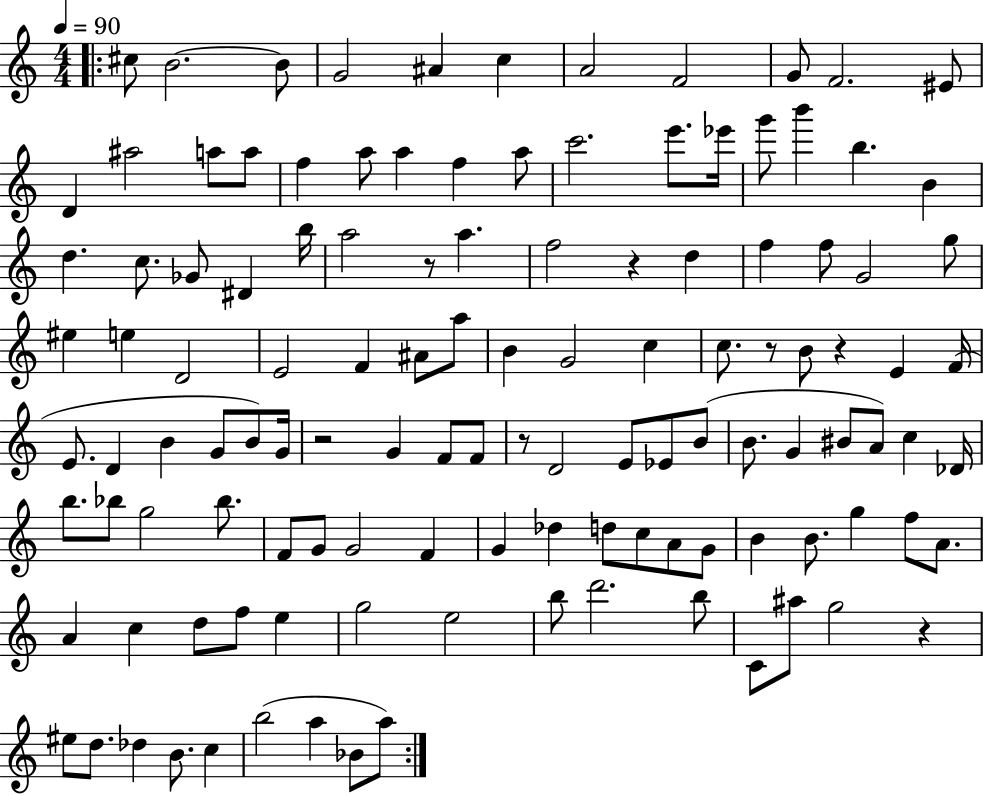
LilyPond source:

{
  \clef treble
  \numericTimeSignature
  \time 4/4
  \key c \major
  \tempo 4 = 90
  \repeat volta 2 { \bar ".|:" cis''8 b'2.~ b'8 | g'2 ais'4 c''4 | a'2 f'2 | g'8 f'2. eis'8 | \break d'4 ais''2 a''8 a''8 | f''4 a''8 a''4 f''4 a''8 | c'''2. e'''8. ees'''16 | g'''8 b'''4 b''4. b'4 | \break d''4. c''8. ges'8 dis'4 b''16 | a''2 r8 a''4. | f''2 r4 d''4 | f''4 f''8 g'2 g''8 | \break eis''4 e''4 d'2 | e'2 f'4 ais'8 a''8 | b'4 g'2 c''4 | c''8. r8 b'8 r4 e'4 f'16( | \break e'8. d'4 b'4 g'8 b'8) g'16 | r2 g'4 f'8 f'8 | r8 d'2 e'8 ees'8 b'8( | b'8. g'4 bis'8 a'8) c''4 des'16 | \break b''8. bes''8 g''2 bes''8. | f'8 g'8 g'2 f'4 | g'4 des''4 d''8 c''8 a'8 g'8 | b'4 b'8. g''4 f''8 a'8. | \break a'4 c''4 d''8 f''8 e''4 | g''2 e''2 | b''8 d'''2. b''8 | c'8 ais''8 g''2 r4 | \break eis''8 d''8. des''4 b'8. c''4 | b''2( a''4 bes'8 a''8) | }
}